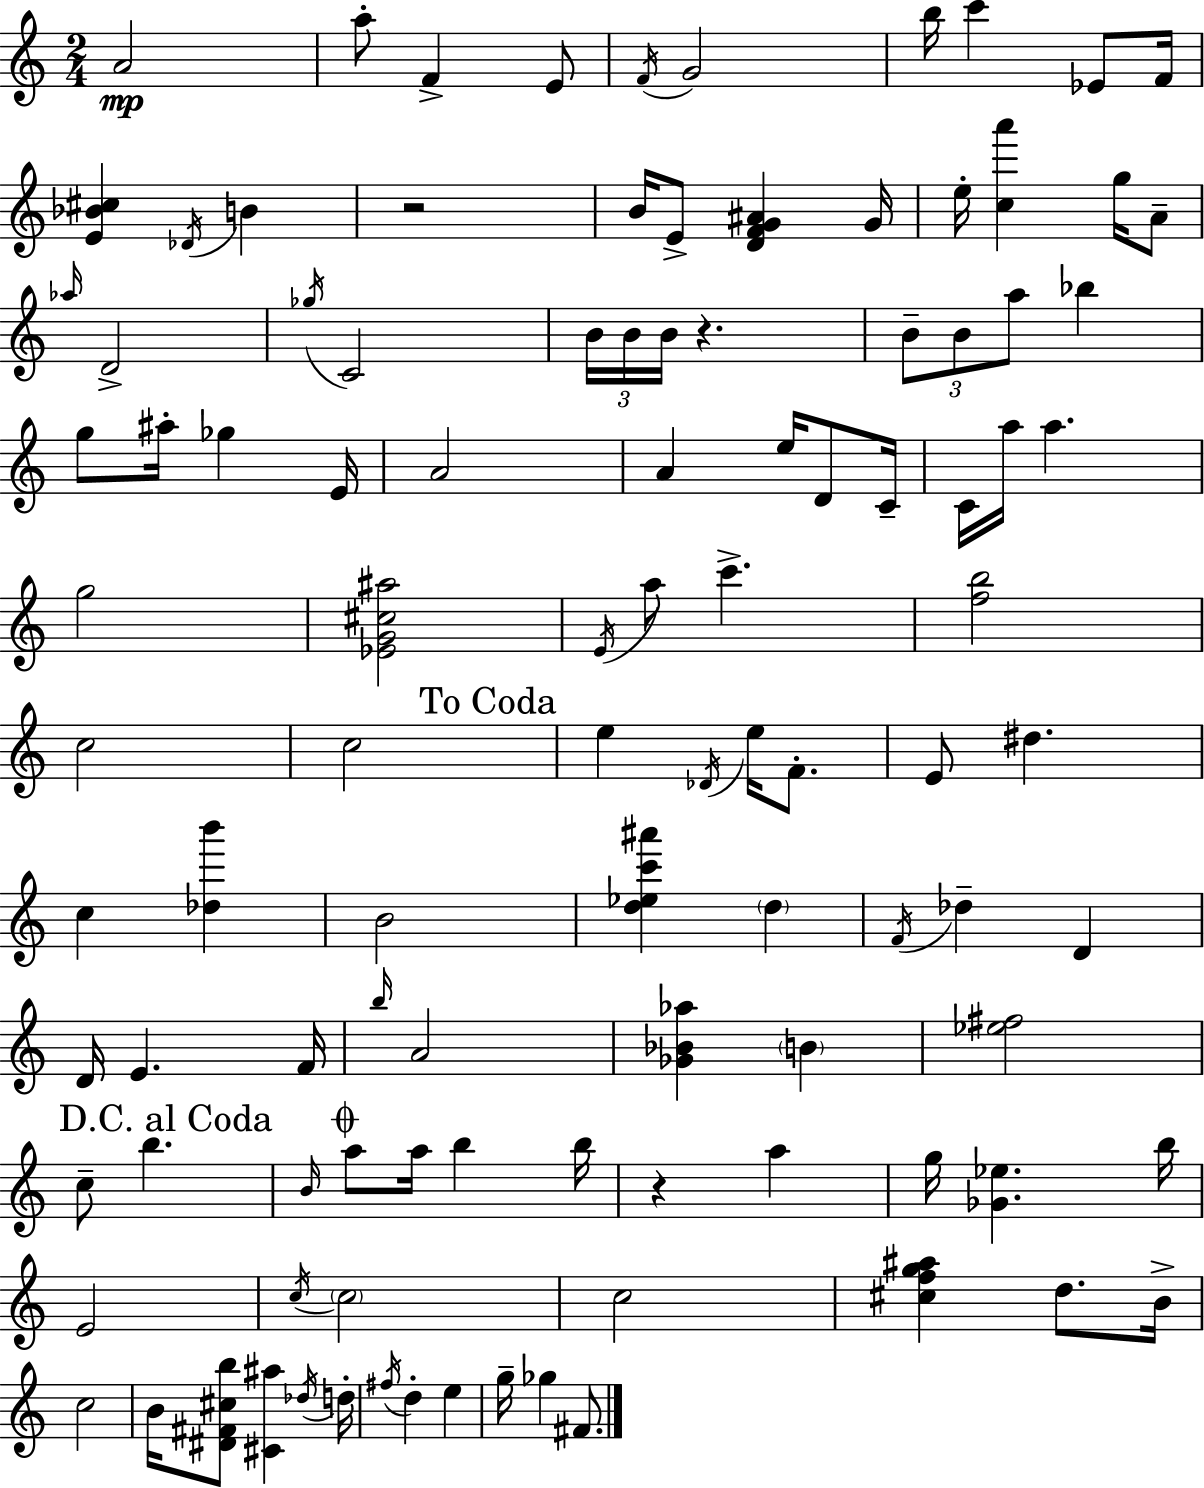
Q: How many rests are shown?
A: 3